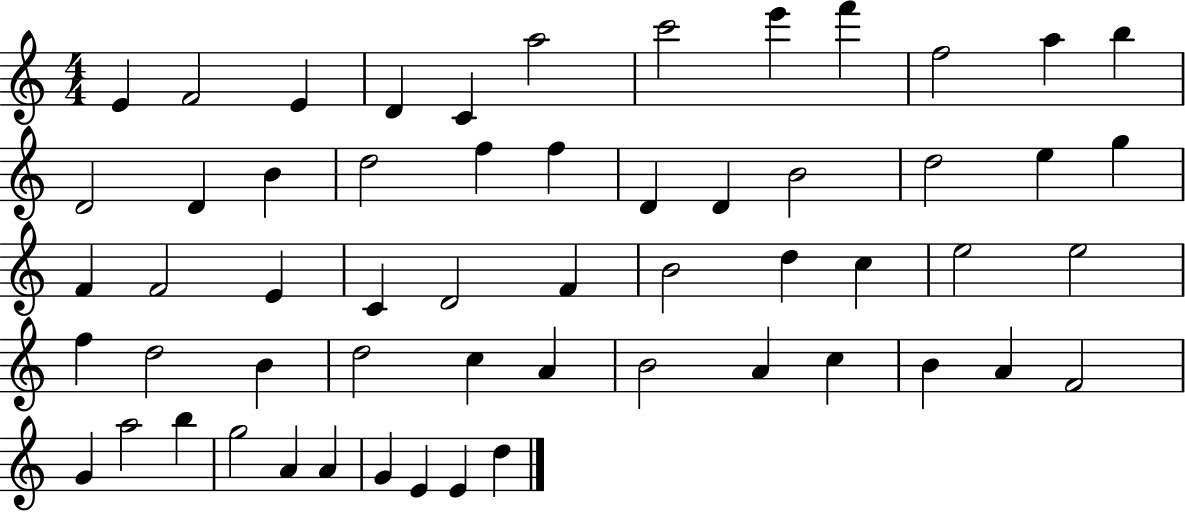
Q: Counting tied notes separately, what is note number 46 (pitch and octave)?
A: A4